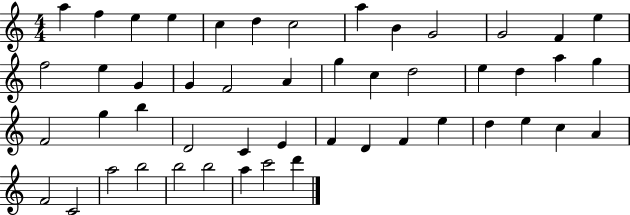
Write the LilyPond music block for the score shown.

{
  \clef treble
  \numericTimeSignature
  \time 4/4
  \key c \major
  a''4 f''4 e''4 e''4 | c''4 d''4 c''2 | a''4 b'4 g'2 | g'2 f'4 e''4 | \break f''2 e''4 g'4 | g'4 f'2 a'4 | g''4 c''4 d''2 | e''4 d''4 a''4 g''4 | \break f'2 g''4 b''4 | d'2 c'4 e'4 | f'4 d'4 f'4 e''4 | d''4 e''4 c''4 a'4 | \break f'2 c'2 | a''2 b''2 | b''2 b''2 | a''4 c'''2 d'''4 | \break \bar "|."
}